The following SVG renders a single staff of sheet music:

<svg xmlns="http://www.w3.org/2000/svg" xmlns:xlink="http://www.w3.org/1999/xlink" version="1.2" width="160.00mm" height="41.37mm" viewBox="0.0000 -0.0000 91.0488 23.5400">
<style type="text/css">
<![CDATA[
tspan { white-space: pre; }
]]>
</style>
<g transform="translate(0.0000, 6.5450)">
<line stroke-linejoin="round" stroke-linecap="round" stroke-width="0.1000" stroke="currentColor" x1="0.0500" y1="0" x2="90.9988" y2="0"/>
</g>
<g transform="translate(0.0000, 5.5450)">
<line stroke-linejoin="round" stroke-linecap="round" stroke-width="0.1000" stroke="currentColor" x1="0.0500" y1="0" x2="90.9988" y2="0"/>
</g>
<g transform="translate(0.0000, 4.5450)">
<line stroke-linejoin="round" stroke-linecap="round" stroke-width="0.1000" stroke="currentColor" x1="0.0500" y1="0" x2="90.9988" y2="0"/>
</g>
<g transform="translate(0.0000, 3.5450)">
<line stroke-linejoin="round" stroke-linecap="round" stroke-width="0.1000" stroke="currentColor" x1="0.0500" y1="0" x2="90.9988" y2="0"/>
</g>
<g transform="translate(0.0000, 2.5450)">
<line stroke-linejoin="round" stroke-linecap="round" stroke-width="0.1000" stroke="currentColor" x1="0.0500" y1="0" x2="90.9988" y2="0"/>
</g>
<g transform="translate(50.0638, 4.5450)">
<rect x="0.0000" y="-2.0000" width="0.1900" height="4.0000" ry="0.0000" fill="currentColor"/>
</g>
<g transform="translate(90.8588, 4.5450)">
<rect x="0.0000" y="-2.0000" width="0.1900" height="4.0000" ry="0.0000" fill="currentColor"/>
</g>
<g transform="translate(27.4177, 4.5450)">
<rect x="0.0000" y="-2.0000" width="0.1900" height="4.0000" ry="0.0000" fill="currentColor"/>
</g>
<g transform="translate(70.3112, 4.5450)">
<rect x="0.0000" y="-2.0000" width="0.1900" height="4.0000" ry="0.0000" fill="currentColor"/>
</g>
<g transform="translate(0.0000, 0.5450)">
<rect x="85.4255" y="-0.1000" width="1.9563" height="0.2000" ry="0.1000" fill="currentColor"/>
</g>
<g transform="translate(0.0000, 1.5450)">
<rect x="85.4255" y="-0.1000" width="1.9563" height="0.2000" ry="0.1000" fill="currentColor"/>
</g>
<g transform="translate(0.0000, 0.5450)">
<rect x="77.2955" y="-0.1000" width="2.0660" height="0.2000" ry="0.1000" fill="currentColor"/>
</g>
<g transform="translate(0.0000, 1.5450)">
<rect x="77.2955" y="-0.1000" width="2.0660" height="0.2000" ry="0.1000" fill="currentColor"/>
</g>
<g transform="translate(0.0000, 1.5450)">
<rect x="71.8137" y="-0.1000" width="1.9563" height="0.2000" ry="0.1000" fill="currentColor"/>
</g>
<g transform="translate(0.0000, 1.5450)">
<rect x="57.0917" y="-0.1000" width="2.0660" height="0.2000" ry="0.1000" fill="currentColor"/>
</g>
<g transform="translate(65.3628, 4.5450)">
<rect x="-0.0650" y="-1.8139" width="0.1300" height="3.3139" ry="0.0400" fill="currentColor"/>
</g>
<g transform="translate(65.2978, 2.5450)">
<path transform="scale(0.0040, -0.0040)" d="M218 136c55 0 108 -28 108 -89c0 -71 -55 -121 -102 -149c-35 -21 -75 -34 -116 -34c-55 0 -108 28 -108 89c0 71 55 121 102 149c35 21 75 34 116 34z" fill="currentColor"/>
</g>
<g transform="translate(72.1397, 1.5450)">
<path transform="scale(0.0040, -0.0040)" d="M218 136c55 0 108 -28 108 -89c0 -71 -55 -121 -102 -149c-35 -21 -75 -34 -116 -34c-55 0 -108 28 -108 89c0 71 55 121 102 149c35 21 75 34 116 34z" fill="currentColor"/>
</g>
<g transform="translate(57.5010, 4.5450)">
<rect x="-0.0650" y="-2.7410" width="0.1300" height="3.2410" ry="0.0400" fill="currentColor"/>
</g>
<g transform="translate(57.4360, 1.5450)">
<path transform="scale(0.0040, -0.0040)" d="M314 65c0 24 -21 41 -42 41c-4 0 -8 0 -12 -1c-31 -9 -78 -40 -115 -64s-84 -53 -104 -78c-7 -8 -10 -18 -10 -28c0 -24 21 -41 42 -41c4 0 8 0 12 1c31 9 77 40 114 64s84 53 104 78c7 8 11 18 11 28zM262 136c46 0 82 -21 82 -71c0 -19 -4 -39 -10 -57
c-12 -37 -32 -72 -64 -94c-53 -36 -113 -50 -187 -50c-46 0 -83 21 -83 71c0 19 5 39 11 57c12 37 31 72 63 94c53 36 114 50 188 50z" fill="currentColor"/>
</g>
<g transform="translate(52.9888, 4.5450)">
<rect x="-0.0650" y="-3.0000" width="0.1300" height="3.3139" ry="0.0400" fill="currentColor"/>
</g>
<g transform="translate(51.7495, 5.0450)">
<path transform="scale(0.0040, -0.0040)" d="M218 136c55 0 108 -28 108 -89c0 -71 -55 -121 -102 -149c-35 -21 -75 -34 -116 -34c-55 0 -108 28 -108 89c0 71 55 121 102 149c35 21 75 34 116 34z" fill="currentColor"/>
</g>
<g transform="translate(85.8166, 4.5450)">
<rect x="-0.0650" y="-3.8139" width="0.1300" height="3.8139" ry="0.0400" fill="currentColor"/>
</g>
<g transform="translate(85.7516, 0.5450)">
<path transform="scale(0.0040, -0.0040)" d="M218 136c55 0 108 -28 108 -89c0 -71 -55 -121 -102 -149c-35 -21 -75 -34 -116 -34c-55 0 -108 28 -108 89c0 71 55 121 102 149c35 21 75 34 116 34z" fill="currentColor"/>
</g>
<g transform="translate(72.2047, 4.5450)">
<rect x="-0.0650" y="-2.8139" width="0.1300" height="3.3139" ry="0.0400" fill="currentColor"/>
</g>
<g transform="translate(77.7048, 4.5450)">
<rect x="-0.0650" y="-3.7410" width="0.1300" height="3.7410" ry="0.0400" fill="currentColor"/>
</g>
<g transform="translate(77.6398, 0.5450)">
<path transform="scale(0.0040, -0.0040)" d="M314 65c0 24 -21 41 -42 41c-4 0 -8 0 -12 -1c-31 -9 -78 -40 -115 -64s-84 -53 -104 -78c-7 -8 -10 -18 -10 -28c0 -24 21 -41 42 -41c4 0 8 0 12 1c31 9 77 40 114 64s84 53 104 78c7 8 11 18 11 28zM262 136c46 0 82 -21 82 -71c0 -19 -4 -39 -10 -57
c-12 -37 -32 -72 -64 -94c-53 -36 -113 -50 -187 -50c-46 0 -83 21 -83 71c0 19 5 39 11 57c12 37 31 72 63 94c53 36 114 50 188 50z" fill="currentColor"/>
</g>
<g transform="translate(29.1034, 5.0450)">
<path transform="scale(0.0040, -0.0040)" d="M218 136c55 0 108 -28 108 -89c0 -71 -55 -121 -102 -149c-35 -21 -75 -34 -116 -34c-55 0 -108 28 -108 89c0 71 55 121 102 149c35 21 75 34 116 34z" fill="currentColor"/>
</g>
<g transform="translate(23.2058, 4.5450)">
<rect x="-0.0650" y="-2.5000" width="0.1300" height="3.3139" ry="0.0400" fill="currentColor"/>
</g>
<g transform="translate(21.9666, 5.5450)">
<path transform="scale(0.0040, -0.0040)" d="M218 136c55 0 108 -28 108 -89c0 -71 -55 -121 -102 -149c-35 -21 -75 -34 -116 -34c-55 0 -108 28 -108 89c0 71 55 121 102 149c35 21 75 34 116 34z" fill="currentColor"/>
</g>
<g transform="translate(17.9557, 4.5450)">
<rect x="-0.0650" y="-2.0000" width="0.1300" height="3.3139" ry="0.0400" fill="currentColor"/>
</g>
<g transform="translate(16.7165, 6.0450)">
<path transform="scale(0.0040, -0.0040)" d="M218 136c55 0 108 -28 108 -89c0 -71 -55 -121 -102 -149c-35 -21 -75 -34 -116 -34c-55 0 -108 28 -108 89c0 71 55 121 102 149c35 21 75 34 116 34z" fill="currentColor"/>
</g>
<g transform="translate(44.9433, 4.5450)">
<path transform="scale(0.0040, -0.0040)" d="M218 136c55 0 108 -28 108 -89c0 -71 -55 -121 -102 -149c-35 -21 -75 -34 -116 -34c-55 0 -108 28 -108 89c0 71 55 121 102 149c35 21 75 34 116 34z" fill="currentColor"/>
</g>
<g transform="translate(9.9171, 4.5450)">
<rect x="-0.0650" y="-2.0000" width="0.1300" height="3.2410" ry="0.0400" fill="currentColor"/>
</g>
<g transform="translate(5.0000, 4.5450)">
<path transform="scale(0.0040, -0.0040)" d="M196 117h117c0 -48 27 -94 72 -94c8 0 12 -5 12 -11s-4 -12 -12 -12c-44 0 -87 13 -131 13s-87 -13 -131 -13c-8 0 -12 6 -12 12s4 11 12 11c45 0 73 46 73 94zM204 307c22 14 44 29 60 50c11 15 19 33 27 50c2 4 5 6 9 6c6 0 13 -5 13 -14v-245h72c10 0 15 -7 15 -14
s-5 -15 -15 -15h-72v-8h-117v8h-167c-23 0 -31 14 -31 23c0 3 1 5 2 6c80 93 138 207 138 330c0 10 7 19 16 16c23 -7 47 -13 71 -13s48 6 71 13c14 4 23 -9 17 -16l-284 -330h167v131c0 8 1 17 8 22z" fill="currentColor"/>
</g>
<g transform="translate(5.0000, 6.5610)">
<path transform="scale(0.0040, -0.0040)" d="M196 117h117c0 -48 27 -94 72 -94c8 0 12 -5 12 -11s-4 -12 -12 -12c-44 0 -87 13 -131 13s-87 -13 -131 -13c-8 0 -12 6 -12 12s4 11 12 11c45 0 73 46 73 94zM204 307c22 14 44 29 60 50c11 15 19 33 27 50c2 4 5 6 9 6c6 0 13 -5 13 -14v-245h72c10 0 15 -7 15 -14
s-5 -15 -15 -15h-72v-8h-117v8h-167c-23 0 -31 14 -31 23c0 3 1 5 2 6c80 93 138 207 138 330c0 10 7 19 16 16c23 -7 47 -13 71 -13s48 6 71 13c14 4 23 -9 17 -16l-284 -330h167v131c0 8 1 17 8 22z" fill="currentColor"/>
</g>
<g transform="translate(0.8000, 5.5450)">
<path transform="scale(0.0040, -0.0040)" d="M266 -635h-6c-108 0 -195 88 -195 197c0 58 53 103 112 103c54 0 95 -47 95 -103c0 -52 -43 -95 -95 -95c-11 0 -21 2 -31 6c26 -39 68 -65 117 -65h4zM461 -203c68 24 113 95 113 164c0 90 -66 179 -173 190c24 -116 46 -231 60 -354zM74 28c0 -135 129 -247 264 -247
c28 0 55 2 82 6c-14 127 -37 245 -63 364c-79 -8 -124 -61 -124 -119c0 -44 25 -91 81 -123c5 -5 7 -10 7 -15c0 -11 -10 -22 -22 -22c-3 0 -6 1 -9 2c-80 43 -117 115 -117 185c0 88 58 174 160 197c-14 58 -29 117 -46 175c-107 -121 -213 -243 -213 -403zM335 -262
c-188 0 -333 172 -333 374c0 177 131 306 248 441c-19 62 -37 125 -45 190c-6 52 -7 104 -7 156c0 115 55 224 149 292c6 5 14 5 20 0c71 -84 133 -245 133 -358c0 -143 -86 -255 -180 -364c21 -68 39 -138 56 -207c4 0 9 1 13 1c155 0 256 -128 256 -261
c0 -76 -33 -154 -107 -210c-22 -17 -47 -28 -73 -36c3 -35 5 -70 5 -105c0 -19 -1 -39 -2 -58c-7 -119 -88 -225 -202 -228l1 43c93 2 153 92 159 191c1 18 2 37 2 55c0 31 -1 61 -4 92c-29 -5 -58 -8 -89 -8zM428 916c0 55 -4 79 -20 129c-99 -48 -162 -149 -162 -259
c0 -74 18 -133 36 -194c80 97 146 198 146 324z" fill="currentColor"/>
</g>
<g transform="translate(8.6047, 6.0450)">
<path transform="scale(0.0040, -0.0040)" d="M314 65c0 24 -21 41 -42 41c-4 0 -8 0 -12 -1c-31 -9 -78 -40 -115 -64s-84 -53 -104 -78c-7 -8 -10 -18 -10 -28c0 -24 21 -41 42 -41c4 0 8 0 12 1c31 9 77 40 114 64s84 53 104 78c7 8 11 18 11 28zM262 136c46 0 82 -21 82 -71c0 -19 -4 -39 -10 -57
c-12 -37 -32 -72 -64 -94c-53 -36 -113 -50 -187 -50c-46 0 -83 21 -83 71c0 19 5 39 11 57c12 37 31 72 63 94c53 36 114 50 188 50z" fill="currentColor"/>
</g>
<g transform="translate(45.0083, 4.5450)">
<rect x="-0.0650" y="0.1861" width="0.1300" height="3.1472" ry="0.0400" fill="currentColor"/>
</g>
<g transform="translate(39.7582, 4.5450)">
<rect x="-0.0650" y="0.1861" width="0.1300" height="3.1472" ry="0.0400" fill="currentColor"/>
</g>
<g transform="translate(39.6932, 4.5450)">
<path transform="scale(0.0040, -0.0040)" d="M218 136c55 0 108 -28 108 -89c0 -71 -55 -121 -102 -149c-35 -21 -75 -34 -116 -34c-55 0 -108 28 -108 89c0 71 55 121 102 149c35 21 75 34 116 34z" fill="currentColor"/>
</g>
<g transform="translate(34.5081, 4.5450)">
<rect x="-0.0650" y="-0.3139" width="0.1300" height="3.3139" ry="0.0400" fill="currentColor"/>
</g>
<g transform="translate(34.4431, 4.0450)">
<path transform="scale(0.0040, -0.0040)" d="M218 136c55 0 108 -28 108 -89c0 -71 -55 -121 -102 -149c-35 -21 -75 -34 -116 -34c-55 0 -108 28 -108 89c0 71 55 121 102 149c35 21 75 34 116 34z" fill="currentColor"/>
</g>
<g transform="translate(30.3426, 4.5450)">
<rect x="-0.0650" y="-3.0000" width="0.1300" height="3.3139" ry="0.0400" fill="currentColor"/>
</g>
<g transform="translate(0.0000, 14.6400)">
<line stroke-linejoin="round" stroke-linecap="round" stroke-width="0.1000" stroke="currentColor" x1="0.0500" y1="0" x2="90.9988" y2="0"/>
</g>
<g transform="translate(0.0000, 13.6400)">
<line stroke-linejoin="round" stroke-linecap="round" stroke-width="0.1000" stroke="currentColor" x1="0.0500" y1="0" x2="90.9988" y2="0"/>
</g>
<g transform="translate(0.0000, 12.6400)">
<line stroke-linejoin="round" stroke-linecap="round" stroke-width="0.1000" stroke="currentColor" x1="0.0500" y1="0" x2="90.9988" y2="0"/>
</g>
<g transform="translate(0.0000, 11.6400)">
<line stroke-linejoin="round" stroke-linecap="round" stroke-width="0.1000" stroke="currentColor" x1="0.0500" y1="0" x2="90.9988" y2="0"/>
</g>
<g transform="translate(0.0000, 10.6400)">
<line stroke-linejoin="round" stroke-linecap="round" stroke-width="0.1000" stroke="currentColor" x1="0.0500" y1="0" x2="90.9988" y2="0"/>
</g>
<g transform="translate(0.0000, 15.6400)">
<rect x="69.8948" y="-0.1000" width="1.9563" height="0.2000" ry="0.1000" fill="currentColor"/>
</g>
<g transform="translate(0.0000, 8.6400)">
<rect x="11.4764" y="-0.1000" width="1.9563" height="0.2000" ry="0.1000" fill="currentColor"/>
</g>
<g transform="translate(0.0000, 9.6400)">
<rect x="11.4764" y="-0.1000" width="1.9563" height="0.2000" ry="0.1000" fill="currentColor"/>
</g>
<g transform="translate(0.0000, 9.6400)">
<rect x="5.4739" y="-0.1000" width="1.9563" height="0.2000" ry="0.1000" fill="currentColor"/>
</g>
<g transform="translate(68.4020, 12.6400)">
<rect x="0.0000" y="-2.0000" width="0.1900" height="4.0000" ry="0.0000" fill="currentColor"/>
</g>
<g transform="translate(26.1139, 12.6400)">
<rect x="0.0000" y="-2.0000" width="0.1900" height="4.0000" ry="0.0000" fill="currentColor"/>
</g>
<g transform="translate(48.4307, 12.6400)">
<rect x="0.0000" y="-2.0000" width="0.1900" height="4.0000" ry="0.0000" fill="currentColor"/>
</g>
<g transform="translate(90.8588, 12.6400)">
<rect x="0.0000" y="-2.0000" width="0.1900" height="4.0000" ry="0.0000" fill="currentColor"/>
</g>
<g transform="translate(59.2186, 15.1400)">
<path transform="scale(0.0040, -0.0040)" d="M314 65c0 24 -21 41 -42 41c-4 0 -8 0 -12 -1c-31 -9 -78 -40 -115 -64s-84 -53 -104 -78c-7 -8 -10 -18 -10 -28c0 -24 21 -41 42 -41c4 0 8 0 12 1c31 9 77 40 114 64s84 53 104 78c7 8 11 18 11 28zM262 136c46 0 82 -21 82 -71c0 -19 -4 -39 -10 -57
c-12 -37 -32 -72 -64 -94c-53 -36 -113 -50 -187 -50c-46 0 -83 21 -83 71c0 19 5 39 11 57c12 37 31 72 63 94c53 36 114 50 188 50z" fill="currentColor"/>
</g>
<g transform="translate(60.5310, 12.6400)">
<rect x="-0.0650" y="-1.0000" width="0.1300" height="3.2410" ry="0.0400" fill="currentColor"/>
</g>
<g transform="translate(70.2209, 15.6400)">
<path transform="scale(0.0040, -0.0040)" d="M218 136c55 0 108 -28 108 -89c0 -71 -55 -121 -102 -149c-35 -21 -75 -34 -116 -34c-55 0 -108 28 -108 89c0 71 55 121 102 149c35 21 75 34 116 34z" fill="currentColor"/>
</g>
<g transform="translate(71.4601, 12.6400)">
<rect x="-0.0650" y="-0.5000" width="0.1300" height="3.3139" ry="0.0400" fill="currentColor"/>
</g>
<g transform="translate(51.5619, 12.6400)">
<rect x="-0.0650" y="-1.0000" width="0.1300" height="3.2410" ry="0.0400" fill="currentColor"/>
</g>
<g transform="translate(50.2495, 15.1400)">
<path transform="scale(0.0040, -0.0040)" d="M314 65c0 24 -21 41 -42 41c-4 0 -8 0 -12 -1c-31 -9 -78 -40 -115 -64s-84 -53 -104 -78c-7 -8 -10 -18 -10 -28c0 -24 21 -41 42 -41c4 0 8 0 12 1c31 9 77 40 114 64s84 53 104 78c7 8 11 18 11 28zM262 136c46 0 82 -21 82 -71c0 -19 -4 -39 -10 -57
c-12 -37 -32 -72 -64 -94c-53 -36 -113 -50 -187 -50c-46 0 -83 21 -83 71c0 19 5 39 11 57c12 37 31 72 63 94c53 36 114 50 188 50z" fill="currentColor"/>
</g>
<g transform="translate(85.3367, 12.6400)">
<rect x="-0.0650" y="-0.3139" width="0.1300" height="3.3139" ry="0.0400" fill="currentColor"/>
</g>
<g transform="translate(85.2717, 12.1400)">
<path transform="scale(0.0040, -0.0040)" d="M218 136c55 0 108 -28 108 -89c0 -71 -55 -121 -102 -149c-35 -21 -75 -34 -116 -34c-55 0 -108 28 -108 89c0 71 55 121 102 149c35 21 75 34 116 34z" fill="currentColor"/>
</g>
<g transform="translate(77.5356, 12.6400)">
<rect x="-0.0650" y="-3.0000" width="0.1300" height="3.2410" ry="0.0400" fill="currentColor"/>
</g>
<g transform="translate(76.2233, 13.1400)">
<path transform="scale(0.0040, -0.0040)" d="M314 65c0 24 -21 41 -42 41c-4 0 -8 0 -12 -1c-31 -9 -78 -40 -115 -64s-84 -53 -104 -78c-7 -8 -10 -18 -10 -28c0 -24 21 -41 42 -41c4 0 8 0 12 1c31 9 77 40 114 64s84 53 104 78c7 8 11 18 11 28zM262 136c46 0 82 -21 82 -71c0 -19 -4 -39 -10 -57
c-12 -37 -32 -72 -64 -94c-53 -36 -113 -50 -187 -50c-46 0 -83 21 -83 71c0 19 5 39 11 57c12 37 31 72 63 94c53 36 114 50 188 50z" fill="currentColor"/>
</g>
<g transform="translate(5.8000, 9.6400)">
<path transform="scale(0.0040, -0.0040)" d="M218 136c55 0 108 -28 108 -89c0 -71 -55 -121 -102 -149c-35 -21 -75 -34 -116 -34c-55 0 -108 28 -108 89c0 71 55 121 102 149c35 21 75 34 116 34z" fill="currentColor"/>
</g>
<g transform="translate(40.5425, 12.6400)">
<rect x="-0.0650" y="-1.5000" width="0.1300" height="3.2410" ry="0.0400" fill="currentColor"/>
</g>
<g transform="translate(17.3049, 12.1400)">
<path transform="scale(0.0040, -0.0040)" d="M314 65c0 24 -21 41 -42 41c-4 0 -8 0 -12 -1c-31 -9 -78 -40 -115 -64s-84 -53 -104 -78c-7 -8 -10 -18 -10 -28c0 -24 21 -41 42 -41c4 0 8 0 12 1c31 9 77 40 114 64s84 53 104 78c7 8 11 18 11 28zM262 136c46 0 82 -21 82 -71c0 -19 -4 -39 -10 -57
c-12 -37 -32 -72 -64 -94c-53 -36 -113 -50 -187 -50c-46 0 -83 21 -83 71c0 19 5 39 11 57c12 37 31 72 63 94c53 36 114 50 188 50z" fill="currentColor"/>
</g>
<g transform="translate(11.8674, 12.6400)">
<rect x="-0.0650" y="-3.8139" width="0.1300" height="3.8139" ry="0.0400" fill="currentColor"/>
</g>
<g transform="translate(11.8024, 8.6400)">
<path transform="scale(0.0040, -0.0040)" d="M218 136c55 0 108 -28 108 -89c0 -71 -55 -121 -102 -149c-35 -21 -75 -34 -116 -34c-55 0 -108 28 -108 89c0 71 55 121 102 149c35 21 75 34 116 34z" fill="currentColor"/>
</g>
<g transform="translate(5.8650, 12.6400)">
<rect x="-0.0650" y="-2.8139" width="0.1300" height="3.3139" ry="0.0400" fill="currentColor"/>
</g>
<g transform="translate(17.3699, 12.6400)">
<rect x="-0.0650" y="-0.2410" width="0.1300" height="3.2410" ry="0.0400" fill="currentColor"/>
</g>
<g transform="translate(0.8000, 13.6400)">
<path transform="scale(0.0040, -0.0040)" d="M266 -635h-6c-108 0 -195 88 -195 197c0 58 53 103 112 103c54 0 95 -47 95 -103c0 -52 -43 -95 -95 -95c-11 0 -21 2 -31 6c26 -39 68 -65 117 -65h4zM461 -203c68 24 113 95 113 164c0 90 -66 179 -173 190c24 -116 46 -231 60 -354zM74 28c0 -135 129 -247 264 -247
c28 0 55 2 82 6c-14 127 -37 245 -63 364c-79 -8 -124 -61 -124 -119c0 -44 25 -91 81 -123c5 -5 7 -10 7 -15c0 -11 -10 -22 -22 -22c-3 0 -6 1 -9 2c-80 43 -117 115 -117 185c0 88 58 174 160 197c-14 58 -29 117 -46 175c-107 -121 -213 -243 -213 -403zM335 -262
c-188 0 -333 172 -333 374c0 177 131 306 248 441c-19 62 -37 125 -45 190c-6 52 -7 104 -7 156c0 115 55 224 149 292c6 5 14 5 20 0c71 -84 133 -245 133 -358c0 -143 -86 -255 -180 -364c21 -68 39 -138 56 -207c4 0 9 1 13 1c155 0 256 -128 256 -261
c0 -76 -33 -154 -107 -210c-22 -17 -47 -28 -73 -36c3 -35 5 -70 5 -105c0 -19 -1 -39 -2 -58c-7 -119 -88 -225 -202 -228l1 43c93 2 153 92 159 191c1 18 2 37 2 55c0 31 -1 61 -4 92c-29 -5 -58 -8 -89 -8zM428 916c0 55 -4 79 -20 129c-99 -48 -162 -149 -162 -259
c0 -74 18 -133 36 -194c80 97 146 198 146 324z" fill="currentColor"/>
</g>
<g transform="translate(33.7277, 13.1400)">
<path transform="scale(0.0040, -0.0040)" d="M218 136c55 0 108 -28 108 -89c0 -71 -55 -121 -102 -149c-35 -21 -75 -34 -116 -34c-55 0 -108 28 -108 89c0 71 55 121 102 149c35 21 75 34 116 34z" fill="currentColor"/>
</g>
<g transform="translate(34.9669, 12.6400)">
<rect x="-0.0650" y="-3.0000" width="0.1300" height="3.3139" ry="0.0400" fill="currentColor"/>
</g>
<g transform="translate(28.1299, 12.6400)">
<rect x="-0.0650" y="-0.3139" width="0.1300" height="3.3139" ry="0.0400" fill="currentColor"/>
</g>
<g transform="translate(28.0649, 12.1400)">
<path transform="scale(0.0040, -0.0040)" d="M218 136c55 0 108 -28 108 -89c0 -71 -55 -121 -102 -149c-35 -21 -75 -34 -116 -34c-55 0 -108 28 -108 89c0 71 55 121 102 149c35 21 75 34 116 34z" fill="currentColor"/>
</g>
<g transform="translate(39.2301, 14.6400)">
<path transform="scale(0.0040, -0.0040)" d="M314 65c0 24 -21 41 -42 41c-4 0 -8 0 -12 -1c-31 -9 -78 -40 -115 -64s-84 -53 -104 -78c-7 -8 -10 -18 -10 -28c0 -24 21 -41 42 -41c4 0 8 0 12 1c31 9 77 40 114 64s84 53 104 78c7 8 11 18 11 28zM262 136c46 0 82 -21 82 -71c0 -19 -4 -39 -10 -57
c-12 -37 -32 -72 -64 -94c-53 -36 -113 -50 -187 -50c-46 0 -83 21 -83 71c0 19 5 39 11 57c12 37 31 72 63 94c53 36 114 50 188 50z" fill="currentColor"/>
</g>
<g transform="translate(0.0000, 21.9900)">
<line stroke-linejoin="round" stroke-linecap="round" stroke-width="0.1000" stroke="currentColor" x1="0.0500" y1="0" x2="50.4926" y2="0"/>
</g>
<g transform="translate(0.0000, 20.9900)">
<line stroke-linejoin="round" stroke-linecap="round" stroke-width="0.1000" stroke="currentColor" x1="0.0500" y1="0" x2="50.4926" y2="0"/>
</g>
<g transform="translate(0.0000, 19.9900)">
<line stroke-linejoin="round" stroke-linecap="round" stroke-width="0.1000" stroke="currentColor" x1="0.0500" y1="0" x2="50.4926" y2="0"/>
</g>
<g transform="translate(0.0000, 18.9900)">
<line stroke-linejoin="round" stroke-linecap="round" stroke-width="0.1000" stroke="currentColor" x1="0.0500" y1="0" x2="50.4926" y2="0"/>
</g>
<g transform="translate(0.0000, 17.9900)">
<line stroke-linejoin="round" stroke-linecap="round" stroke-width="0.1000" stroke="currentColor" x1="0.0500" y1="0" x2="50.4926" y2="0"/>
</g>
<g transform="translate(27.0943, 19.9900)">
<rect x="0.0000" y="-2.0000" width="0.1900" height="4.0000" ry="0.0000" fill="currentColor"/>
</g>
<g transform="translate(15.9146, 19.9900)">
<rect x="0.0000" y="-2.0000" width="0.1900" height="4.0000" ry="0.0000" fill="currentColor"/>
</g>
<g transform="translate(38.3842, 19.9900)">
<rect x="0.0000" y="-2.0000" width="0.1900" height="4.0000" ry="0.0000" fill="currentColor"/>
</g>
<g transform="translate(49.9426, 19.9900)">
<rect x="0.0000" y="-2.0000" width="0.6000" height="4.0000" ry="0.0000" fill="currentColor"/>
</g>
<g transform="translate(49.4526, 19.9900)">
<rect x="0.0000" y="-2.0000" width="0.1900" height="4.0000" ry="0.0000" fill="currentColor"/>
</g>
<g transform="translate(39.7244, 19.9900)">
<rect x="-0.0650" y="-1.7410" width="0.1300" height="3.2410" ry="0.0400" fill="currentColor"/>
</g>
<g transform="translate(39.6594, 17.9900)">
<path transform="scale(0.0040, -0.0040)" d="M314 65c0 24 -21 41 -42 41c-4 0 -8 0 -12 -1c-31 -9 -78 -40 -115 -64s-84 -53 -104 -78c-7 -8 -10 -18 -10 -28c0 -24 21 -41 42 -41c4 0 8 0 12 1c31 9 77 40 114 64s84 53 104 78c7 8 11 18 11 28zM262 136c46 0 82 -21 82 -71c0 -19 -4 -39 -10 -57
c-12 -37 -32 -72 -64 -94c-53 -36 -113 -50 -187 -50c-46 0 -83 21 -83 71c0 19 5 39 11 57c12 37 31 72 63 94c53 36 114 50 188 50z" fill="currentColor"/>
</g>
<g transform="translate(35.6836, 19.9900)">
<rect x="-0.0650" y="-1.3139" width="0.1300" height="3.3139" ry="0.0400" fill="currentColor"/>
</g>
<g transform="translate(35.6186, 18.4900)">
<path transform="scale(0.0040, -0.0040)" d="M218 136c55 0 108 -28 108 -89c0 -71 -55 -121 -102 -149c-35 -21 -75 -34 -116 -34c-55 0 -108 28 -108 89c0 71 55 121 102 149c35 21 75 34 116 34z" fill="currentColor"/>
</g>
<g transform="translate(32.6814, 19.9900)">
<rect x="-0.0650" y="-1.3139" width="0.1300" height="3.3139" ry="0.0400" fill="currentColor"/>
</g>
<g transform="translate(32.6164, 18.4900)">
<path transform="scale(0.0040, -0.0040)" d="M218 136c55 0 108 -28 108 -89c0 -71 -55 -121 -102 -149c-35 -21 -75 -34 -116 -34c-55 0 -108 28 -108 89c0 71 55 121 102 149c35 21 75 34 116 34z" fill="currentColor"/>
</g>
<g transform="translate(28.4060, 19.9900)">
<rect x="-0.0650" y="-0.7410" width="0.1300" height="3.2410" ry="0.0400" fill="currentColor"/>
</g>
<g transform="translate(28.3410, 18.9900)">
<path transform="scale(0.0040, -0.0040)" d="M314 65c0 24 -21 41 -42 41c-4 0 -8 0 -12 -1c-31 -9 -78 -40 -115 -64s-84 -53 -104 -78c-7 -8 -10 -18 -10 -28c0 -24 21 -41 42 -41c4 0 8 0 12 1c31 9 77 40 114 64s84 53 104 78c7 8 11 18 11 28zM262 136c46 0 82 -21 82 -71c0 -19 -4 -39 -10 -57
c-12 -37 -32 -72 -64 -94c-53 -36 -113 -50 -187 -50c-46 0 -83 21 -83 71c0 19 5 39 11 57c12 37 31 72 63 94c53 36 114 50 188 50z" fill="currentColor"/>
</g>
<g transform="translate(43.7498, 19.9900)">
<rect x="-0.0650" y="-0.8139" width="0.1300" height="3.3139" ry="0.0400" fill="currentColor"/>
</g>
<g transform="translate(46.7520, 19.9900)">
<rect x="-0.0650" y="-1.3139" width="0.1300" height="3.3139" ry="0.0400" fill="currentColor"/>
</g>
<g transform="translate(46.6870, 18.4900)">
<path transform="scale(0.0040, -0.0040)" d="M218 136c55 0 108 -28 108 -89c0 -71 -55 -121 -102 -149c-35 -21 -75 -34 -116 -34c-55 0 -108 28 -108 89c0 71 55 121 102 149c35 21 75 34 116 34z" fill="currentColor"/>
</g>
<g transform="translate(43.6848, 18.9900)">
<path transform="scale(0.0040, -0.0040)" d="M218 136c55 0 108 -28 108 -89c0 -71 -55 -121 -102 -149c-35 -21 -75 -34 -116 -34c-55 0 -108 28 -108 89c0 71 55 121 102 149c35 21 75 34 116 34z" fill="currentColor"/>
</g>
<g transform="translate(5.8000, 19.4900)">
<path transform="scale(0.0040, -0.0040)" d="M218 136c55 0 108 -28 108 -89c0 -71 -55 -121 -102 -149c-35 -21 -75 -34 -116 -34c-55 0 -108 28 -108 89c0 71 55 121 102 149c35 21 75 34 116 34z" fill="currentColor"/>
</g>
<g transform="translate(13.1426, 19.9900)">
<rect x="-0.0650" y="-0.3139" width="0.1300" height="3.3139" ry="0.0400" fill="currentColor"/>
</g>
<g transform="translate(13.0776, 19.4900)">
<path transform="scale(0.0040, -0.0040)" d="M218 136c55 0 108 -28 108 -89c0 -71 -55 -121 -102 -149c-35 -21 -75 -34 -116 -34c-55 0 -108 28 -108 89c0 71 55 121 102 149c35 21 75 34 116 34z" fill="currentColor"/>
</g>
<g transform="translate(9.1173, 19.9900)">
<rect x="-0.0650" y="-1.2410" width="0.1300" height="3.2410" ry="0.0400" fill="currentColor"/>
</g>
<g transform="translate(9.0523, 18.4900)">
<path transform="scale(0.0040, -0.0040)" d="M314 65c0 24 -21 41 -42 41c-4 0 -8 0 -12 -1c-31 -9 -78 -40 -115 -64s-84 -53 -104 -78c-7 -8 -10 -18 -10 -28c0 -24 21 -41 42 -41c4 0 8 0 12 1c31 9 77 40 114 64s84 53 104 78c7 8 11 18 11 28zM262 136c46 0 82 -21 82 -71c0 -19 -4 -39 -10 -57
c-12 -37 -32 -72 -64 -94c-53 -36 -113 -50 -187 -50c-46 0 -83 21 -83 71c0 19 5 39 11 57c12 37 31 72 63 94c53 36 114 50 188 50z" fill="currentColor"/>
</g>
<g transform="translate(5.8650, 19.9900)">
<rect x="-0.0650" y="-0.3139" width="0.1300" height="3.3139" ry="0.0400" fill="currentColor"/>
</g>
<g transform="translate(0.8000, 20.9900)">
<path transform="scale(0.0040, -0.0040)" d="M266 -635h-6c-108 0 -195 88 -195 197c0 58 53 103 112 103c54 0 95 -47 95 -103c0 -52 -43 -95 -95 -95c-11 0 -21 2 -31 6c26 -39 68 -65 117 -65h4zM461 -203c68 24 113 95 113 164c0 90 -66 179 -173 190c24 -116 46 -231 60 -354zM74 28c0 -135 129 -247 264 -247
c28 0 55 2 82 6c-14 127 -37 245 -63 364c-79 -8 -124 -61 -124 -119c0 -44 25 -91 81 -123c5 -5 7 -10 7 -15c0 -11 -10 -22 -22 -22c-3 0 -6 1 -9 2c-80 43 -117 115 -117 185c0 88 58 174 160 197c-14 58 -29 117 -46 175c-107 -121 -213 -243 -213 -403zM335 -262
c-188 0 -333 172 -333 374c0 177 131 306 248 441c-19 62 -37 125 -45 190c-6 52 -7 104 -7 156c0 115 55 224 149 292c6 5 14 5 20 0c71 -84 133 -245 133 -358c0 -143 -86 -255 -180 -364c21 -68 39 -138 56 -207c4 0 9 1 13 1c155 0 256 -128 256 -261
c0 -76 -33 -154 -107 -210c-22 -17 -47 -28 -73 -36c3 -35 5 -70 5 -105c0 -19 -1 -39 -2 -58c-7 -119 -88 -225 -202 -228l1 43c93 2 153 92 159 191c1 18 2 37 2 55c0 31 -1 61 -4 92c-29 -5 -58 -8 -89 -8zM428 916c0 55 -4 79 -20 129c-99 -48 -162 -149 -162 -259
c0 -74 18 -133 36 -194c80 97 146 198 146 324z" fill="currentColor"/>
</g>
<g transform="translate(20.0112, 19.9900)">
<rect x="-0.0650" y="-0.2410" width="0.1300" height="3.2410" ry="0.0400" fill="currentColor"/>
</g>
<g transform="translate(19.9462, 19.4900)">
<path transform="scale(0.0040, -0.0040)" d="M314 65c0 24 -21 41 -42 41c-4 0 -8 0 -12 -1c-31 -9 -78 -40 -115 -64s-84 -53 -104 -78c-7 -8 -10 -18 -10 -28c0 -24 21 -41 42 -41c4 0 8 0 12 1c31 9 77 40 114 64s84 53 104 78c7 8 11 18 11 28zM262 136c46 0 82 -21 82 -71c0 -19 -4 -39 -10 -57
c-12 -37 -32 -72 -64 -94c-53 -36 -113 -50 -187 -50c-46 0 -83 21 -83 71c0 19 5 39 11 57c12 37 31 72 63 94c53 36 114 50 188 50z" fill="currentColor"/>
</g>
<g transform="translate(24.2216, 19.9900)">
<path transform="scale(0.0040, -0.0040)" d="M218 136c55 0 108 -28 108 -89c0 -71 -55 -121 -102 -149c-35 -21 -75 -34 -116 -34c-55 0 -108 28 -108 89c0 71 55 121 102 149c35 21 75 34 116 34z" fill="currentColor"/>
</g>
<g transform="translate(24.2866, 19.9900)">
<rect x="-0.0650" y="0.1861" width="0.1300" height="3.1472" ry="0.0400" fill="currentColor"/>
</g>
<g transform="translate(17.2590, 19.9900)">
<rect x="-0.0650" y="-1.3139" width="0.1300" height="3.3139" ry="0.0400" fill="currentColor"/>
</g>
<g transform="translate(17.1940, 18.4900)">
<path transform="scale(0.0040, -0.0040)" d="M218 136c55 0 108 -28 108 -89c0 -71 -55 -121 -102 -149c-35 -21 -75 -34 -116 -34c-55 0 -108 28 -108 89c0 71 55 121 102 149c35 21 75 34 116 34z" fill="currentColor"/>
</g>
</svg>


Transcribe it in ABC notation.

X:1
T:
M:4/4
L:1/8
K:C
F4 F2 G2 | A2 c2 B2 B2 | A2 a4 f2 | a2 c'4 c'2 |
a2 c'2 c4 | c2 A2 E4 | D4 D4 | C2 A4 c2 |
c2 e4 c2 | e2 c4 B2 | d4 e2 e2 | f4 d2 e2 |]